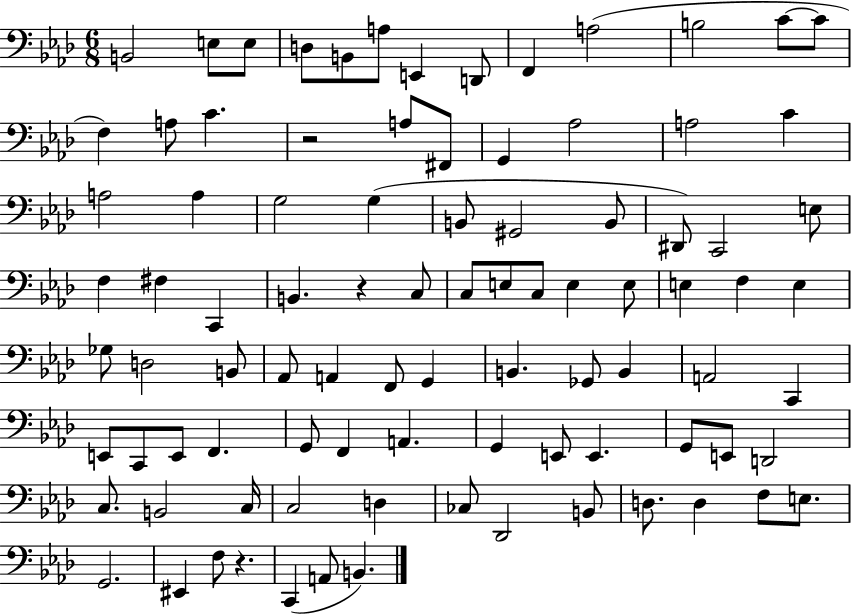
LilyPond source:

{
  \clef bass
  \numericTimeSignature
  \time 6/8
  \key aes \major
  b,2 e8 e8 | d8 b,8 a8 e,4 d,8 | f,4 a2( | b2 c'8~ c'8 | \break f4) a8 c'4. | r2 a8 fis,8 | g,4 aes2 | a2 c'4 | \break a2 a4 | g2 g4( | b,8 gis,2 b,8 | dis,8) c,2 e8 | \break f4 fis4 c,4 | b,4. r4 c8 | c8 e8 c8 e4 e8 | e4 f4 e4 | \break ges8 d2 b,8 | aes,8 a,4 f,8 g,4 | b,4. ges,8 b,4 | a,2 c,4 | \break e,8 c,8 e,8 f,4. | g,8 f,4 a,4. | g,4 e,8 e,4. | g,8 e,8 d,2 | \break c8. b,2 c16 | c2 d4 | ces8 des,2 b,8 | d8. d4 f8 e8. | \break g,2. | eis,4 f8 r4. | c,4( a,8 b,4.) | \bar "|."
}